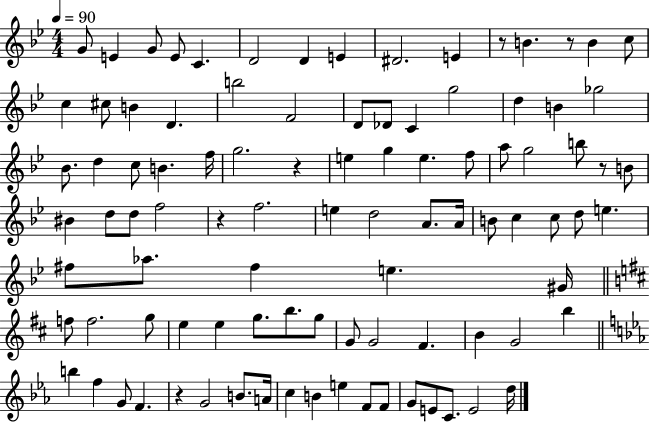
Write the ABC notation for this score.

X:1
T:
M:4/4
L:1/8
Q:1/4=90
K:Bb
G =E2 G =E C3 | D4 D2 =E2 | ^D6 =E2 | z =B3 z =B2 c |
c2 ^c =B2 D3 | =b4 F4 | D _D C2 g4 | d2 =B2 _g4 |
B3/2 d2 c =B3 f/2 | g6 z2 | =e2 g2 =e3 f | a g4 =b z =B |
^B2 d d f4 | z2 f6 | =e2 d4 A3/2 A/2 | =B c2 c d =e3 |
^f _a3/2 ^f2 =e3 ^G/2 ||
K:Bm
=f =f6 g | e2 e2 g3/2 b3/2 g | G G4 F3 | B2 G4 b2 ||
K:Eb
=b2 f2 G F3 | z2 G4 =B3/2 =A/2 | c2 =B2 =e2 F F | G =E C3/2 =E4 d/2 |]